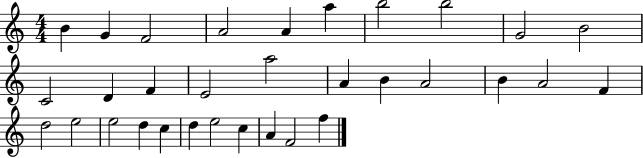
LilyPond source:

{
  \clef treble
  \numericTimeSignature
  \time 4/4
  \key c \major
  b'4 g'4 f'2 | a'2 a'4 a''4 | b''2 b''2 | g'2 b'2 | \break c'2 d'4 f'4 | e'2 a''2 | a'4 b'4 a'2 | b'4 a'2 f'4 | \break d''2 e''2 | e''2 d''4 c''4 | d''4 e''2 c''4 | a'4 f'2 f''4 | \break \bar "|."
}